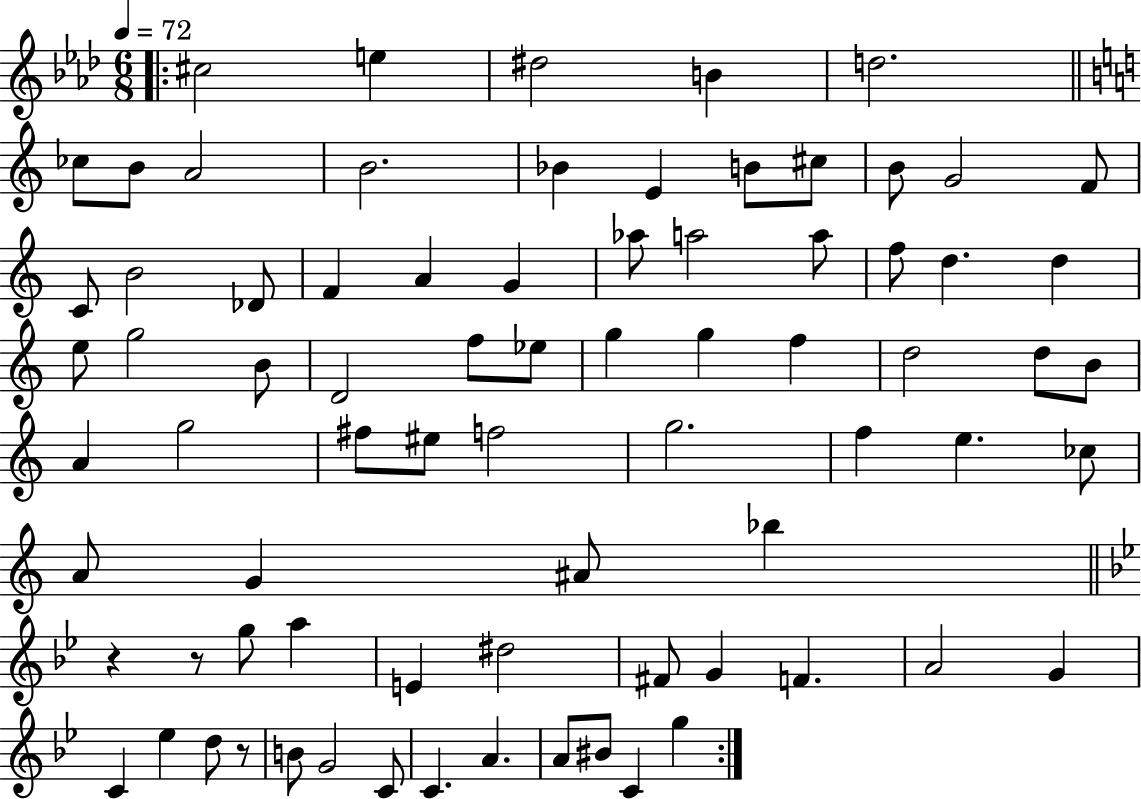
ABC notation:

X:1
T:
M:6/8
L:1/8
Q:1/4=72
K:Ab
|: ^c4 =e2 | ^d4 =B2 | =d6 ||
K:C
_c B A4 | B6 | _B2 E2 =B ^c | B G4 F |
C B4 _D | F2 A2 G2 | _a =a4 =a | f d3 d2 |
e g4 B | D4 f _e | g2 g2 f2 | d4 d B |
A2 g4 | ^f ^e =f4 | g6 | f2 e3 _c |
A G2 ^A _b2 ||
K:Gm
z2 z g a2 | =E2 ^d4 | ^F G2 =F3 | A4 G2 |
C2 e2 d z | =B G4 C | C3 A3 | A ^B C2 g2 :|